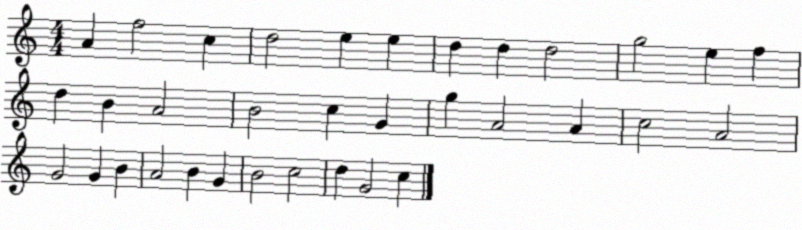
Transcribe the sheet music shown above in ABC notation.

X:1
T:
M:4/4
L:1/8
K:C
A2 f4 c2 | d4 e2 e2 | d2 d2 d4 | g4 e2 f2 |
d2 B2 A4 | B4 c2 G2 | g2 A4 A2 | c4 A4 |
G4 G2 B2 | A4 B2 G2 | B4 c4 | d2 G4 c2 |]